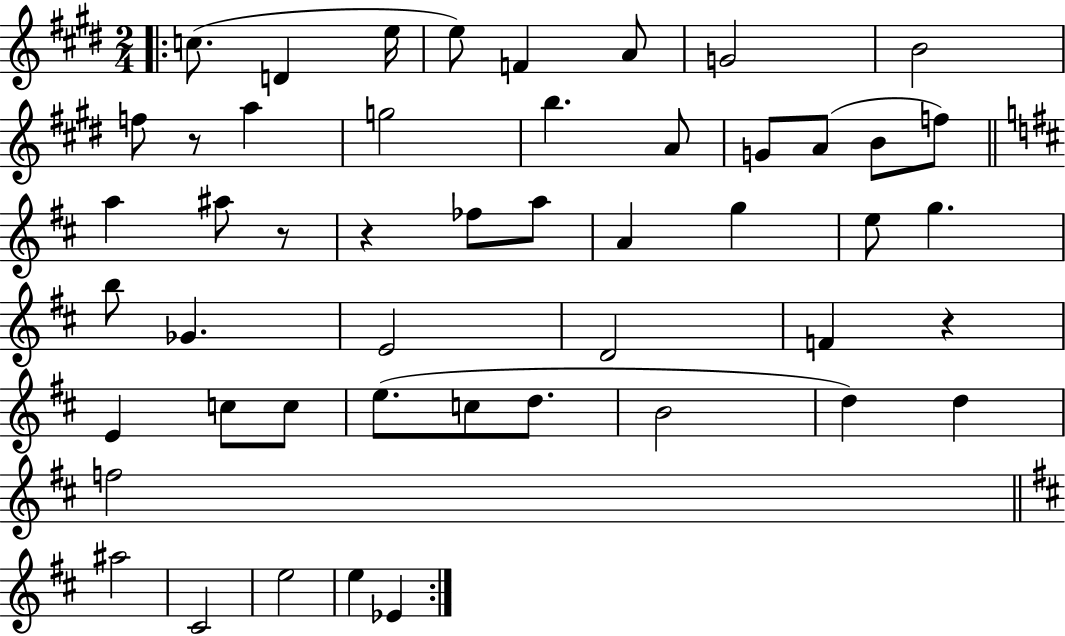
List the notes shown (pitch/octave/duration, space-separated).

C5/e. D4/q E5/s E5/e F4/q A4/e G4/h B4/h F5/e R/e A5/q G5/h B5/q. A4/e G4/e A4/e B4/e F5/e A5/q A#5/e R/e R/q Fb5/e A5/e A4/q G5/q E5/e G5/q. B5/e Gb4/q. E4/h D4/h F4/q R/q E4/q C5/e C5/e E5/e. C5/e D5/e. B4/h D5/q D5/q F5/h A#5/h C#4/h E5/h E5/q Eb4/q